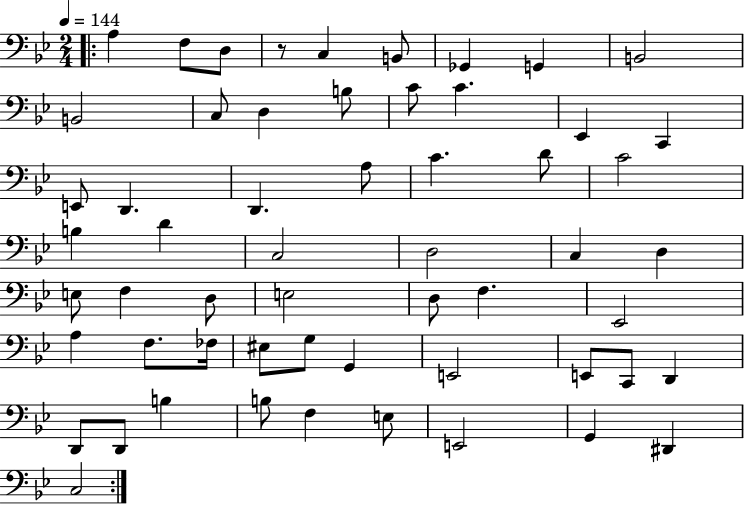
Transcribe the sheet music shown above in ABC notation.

X:1
T:
M:2/4
L:1/8
Q:1/4=144
K:Bb clef=bass
|: A,2 F, D, | z C,2 =B,, | _G,,2 =G,,2 | =B,,4 |
=B,,4 | C, D,2 =B, | C C3 | E,,2 C,,2 |
=E,, D,,3 | D,,3 A, | C3 D | C4 |
=B,2 D2 | C,4 | D,4 | C,2 D,2 |
=E, F,2 D, | =E,4 | D, F,3 | E,,4 |
A,2 F,3/2 _F,/2 | ^E, G, G,,2 | =E,,4 | =E,, C,, D,,2 |
D,, D,, =B,2 | =B, F,2 =E, | =E,,4 | G,,2 ^D,,2 |
C,4 :|